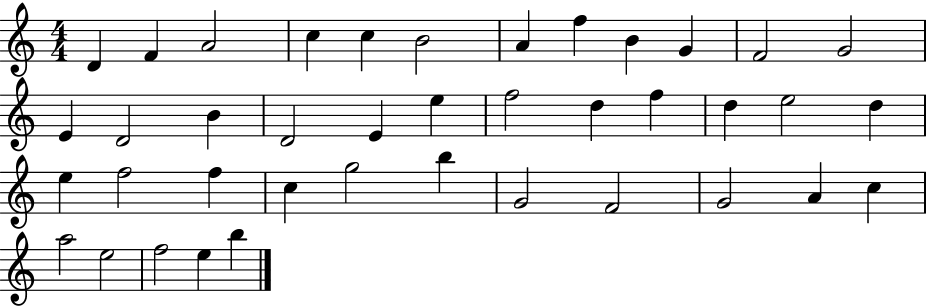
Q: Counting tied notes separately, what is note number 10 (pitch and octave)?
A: G4